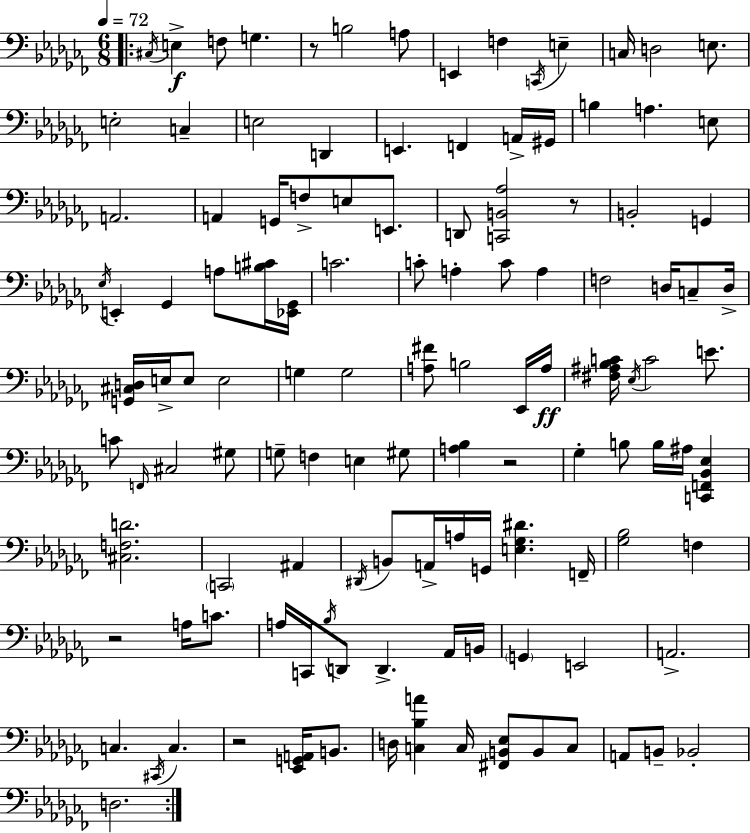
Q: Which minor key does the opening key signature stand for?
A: Ab minor